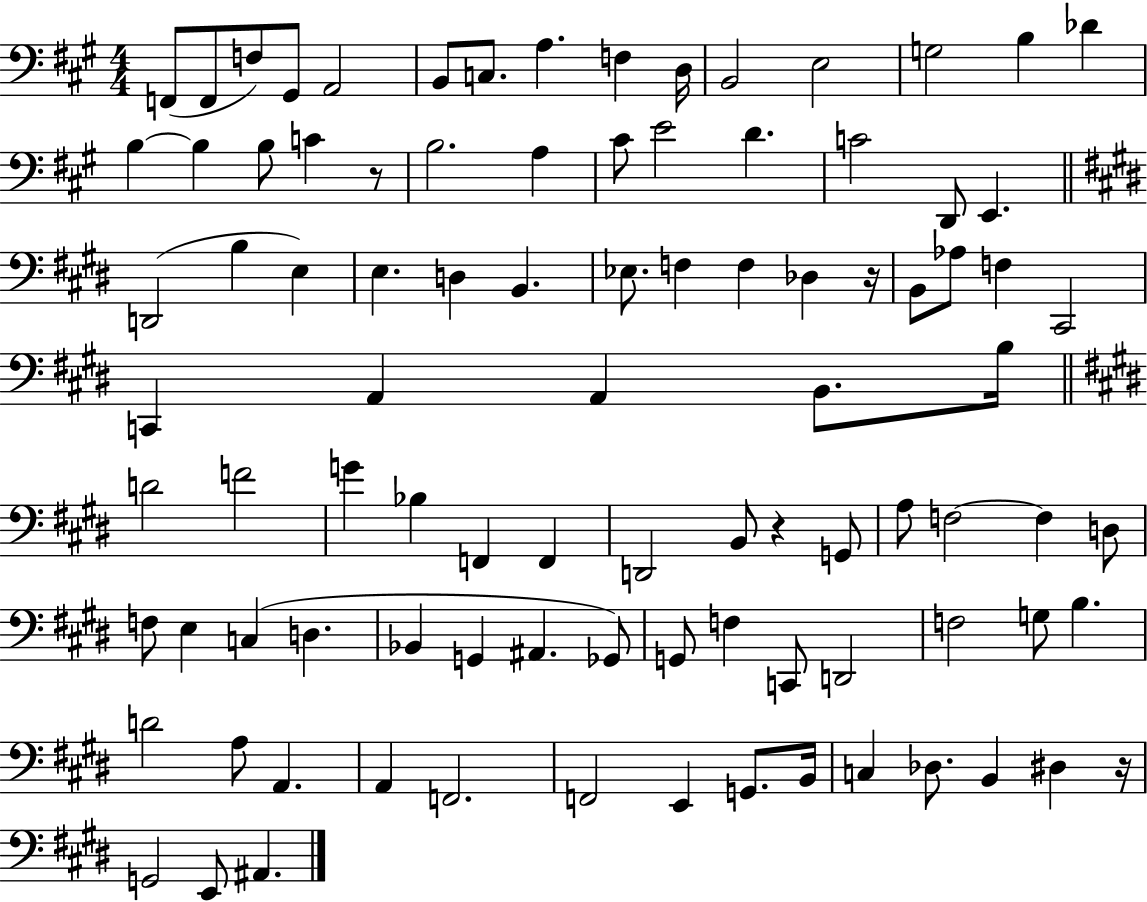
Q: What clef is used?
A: bass